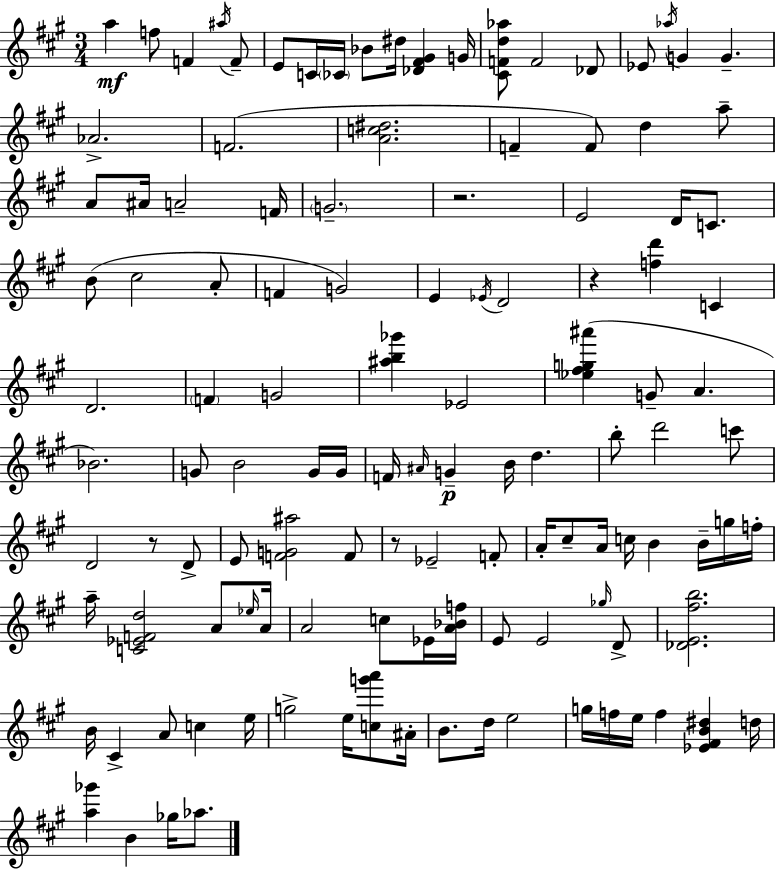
X:1
T:
M:3/4
L:1/8
K:A
!mf!a2 =f =F2 {/^a/2} !tenuto!=F | E =C/2 _C/2 _B ^d/2 [_DFG]2 =G/2 | [C=Fd_a] =F4 _D | _E {/_a/2} =G2 !tenuto!=G3 |
!accent!_A6 | (=F6 | [A=c^d]6 | !tenuto!=F2 =F) d2 !tenuto!a |
A ^A/2 !tenuto!=A4 =F/2 | !tenuto!=G6 | z6 | E4 D/2 =C3/2 |
(B c4 .A | =F2 =G4) | E2 {/_E/2} D4 | z2 [=fd']2 =C2 |
D6 | =F2 =G4 | [^ab_g']2 _E4 | ([_ef=g^a']2 !tenuto!=G =A3 |
_B6) | =G B4 =G/2 =G/2 | =F/2 {^A/2} !p!!tenuto!=G2 B/2 d3 | .b d'4 =c' |
D4 z !accent!D | E [=F=G^a]4 =F | z !tenuto!_E4 .=F | .A/2 !tenuto!c A/2 =c/2 B2 !tenuto!B/2 =g/2 .=f/2 |
!tenuto!a/2 [=C_E=Fd]4 A {_e/2} A/2 | A4 =c _E/2 [A_B=f]/2 | E E4 {_g/2} !accent!D | [_DEfb]6 |
B/2 !accent!C2 A =c2 e/2 | !accent!=g4 e/2 [=c=g'a'] .^A/2 | B3/2 d/2 e4 | =g/2 =f/2 e/2 =f2 [_E^FB^d]2 =d/2 |
[a_g']2 B2 _g/2 _a3/2 |]